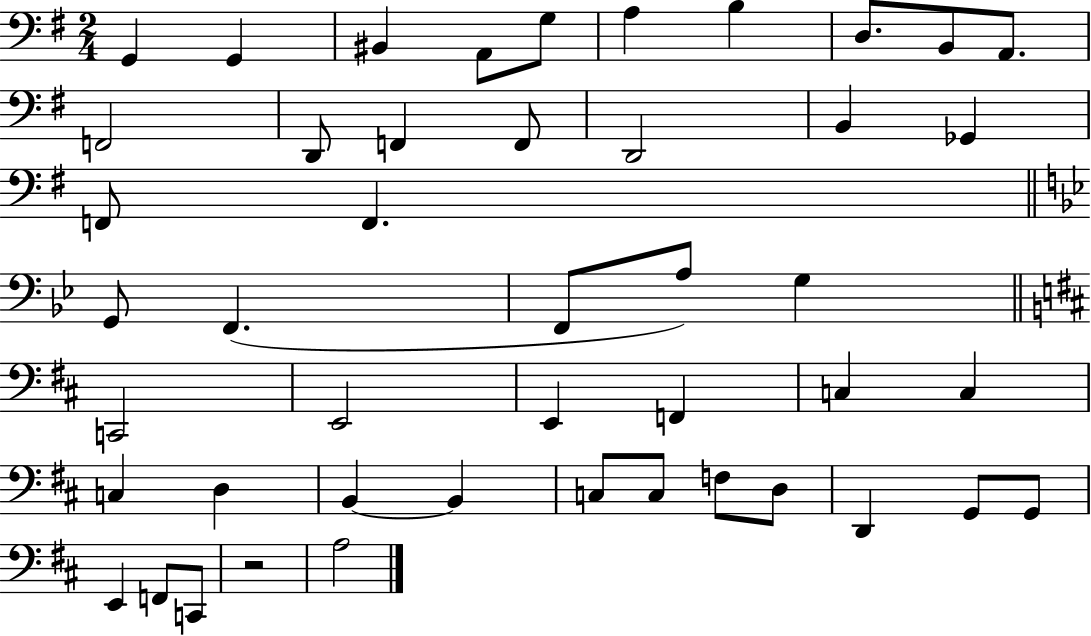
G2/q G2/q B#2/q A2/e G3/e A3/q B3/q D3/e. B2/e A2/e. F2/h D2/e F2/q F2/e D2/h B2/q Gb2/q F2/e F2/q. G2/e F2/q. F2/e A3/e G3/q C2/h E2/h E2/q F2/q C3/q C3/q C3/q D3/q B2/q B2/q C3/e C3/e F3/e D3/e D2/q G2/e G2/e E2/q F2/e C2/e R/h A3/h